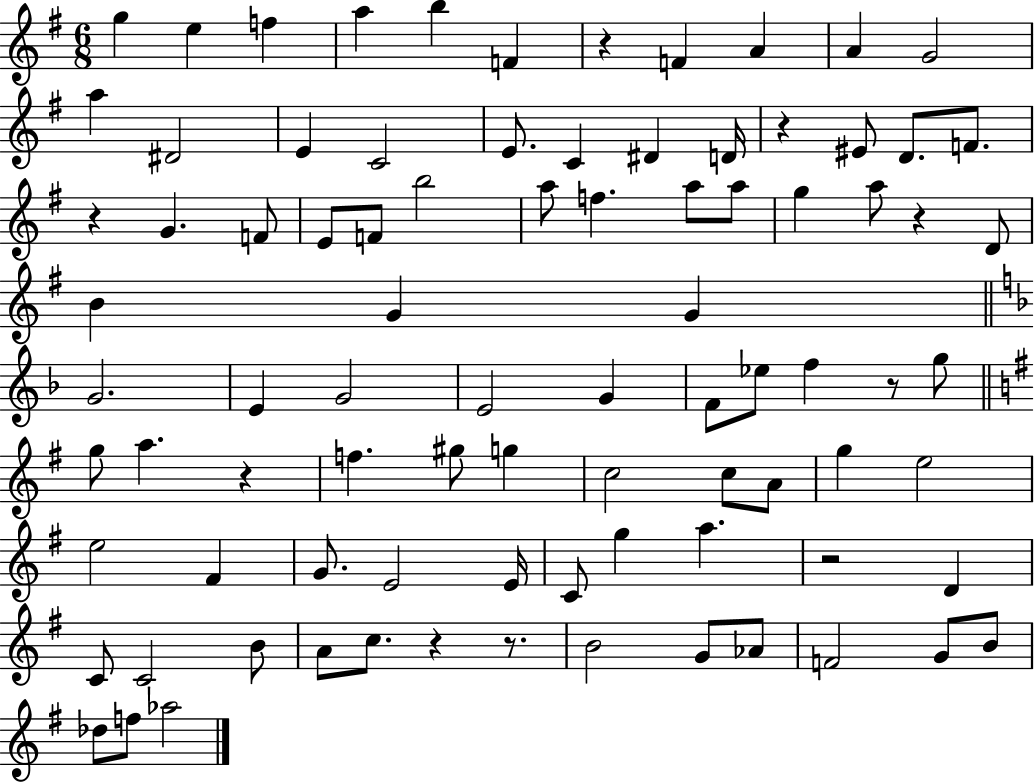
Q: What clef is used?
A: treble